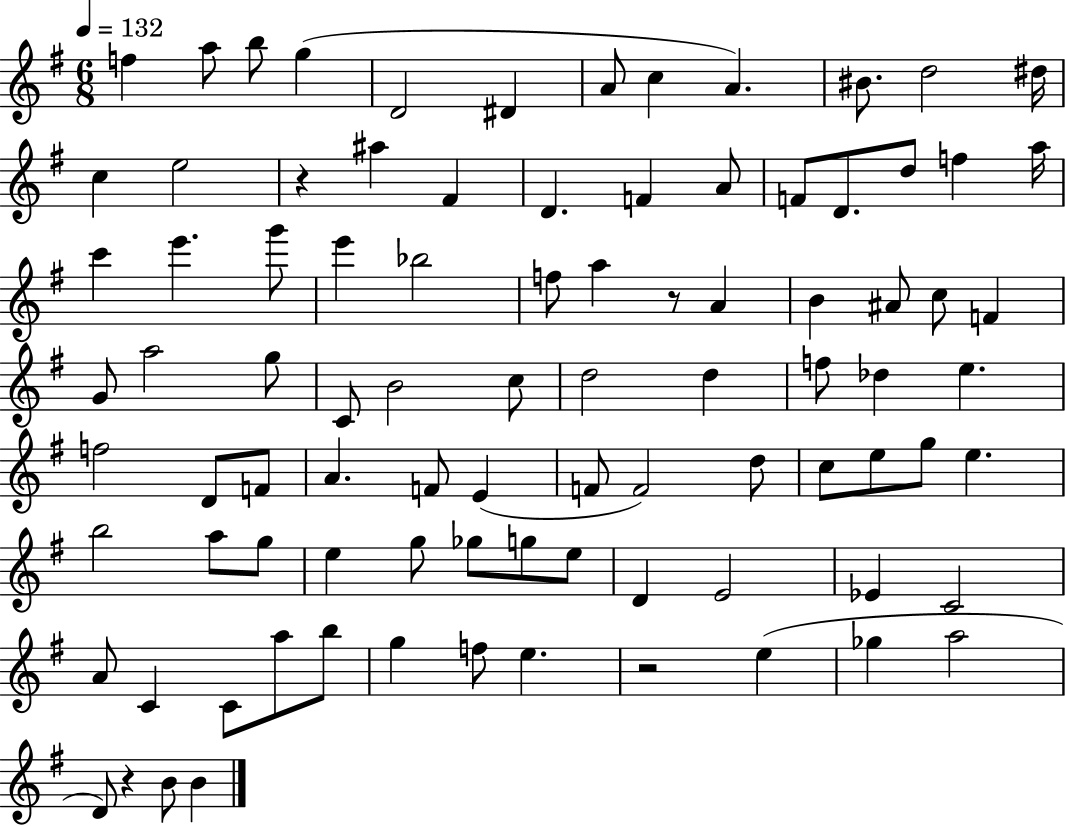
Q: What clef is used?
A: treble